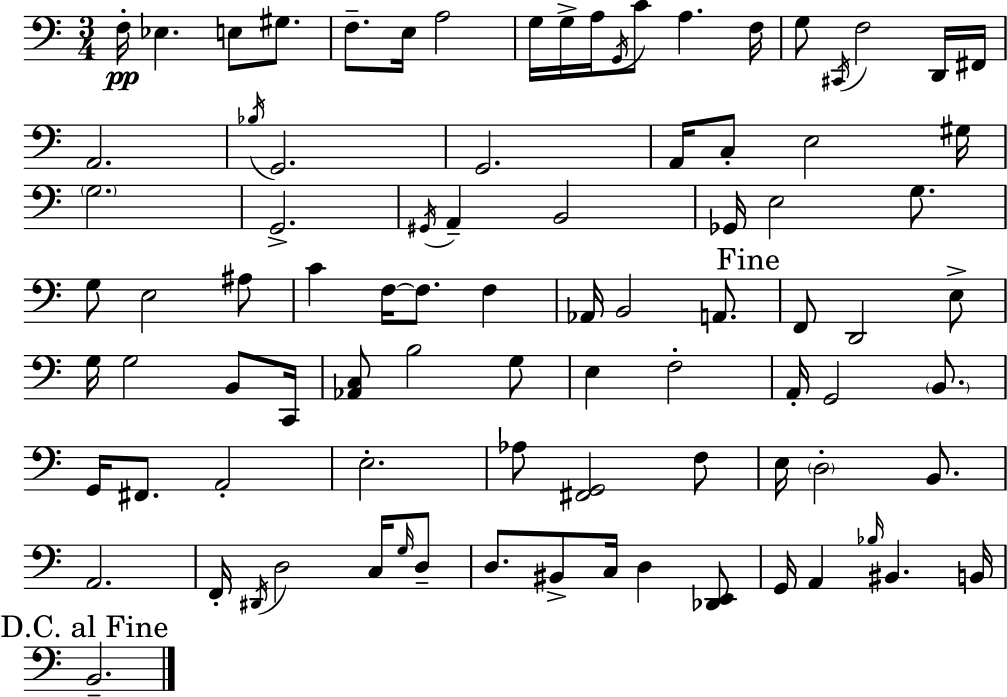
F3/s Eb3/q. E3/e G#3/e. F3/e. E3/s A3/h G3/s G3/s A3/s {G2/s} C4/e A3/q. F3/s G3/e {C#2/s} F3/h D2/s F#2/s A2/h. {Bb3/s} G2/h. G2/h. A2/s C3/e E3/h G#3/s G3/h. G2/h. {G#2/s} A2/q B2/h Gb2/s E3/h G3/e. G3/e E3/h A#3/e C4/q F3/s F3/e. F3/q Ab2/s B2/h A2/e. F2/e D2/h E3/e G3/s G3/h B2/e C2/s [Ab2,C3]/e B3/h G3/e E3/q F3/h A2/s G2/h B2/e. G2/s F#2/e. A2/h E3/h. Ab3/e [F#2,G2]/h F3/e E3/s D3/h B2/e. A2/h. F2/s {D#2/s} D3/h C3/s {G3/s} D3/e D3/e. B#2/e C3/s D3/q [Db2,E2]/e G2/s A2/q {Bb3/s} B#2/q. B2/s B2/h.